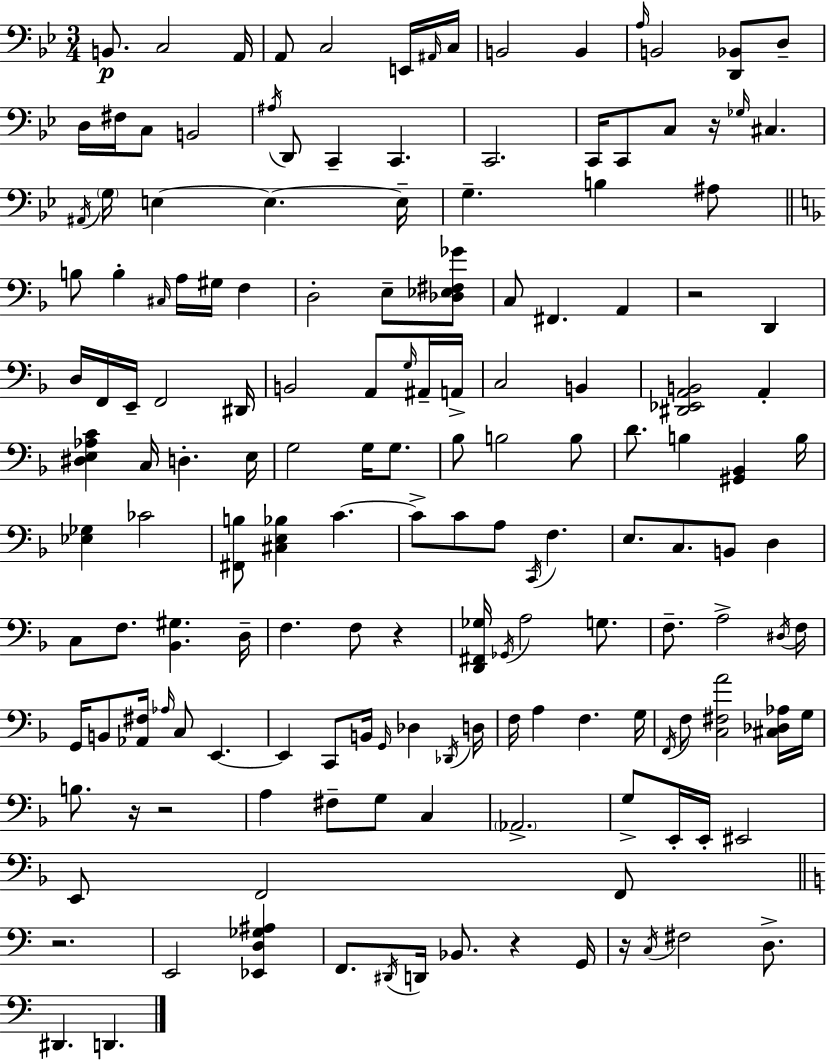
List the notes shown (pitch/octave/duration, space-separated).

B2/e. C3/h A2/s A2/e C3/h E2/s {A#2/s} C3/s B2/h B2/q {A3/s} B2/h [D2,Bb2]/e D3/e D3/s F#3/s C3/e B2/h {A#3/s} D2/e C2/q C2/q. C2/h. C2/s C2/e C3/e R/s {Gb3/s} C#3/q. {A#2/s} G3/s E3/q E3/q. E3/s G3/q. B3/q A#3/e B3/e B3/q {C#3/s} A3/s G#3/s F3/q D3/h E3/e [Db3,Eb3,F#3,Gb4]/e C3/e F#2/q. A2/q R/h D2/q D3/s F2/s E2/s F2/h D#2/s B2/h A2/e {G3/s} A#2/s A2/s C3/h B2/q [D#2,Eb2,A2,B2]/h A2/q [D#3,E3,Ab3,C4]/q C3/s D3/q. E3/s G3/h G3/s G3/e. Bb3/e B3/h B3/e D4/e. B3/q [G#2,Bb2]/q B3/s [Eb3,Gb3]/q Cb4/h [F#2,B3]/e [C#3,E3,Bb3]/q C4/q. C4/e C4/e A3/e {C2/s} F3/q. E3/e. C3/e. B2/e D3/q C3/e F3/e. [Bb2,G#3]/q. D3/s F3/q. F3/e R/q [D2,F#2,Gb3]/s {Gb2/s} A3/h G3/e. F3/e. A3/h {D#3/s} F3/s G2/s B2/e [Ab2,F#3]/s {Ab3/s} C3/e E2/q. E2/q C2/e B2/s {G2/s} Db3/q {Db2/s} D3/s F3/s A3/q F3/q. G3/s {F2/s} F3/e [C3,F#3,A4]/h [C#3,Db3,Ab3]/s G3/s B3/e. R/s R/h A3/q F#3/e G3/e C3/q Ab2/h. G3/e E2/s E2/s E#2/h E2/e F2/h F2/e R/h. E2/h [Eb2,D3,Gb3,A#3]/q F2/e. {D#2/s} D2/s Bb2/e. R/q G2/s R/s {C3/s} F#3/h D3/e. D#2/q. D2/q.